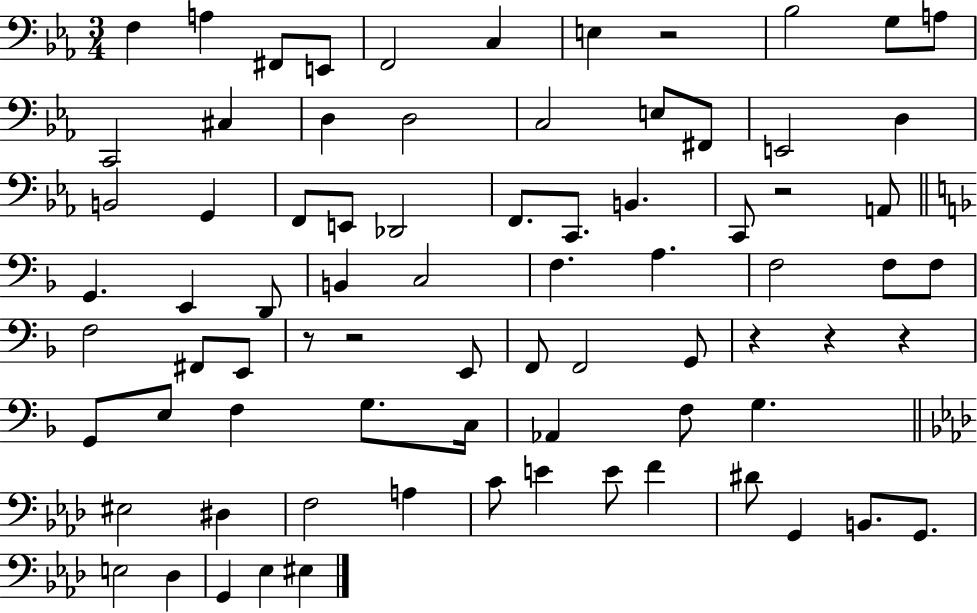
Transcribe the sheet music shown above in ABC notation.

X:1
T:
M:3/4
L:1/8
K:Eb clef=bass
F,2 =A,2 ^F,, =E,, | F,,4 C,2 | =E,2 z4 | B,4 G, =A, |
C,,4 ^C,2 | D,2 D,4 | C,4 =E, ^F,, | =E,,4 D,2 |
=B,,4 G,,2 | F,, =E,, _D,,4 | F,,3/2 C,,3/2 =B,,3 | C,, z4 =A,, ||
K:F clef=bass
G,,3 E,,2 D,, | =B,,2 C,4 | F,3 A,3 | F,4 F, F, |
F,4 ^F,, E,, | z z4 E,, | F,, F,,4 G,, | z2 z2 z2 |
G,, E, F,2 G,3/2 C,/2 | _A,,2 F, G,3 ||
K:Fm clef=bass
^E,4 ^D,2 | F,4 =A,2 | C =E2 =E F2 | ^D G,,2 =B,,3/2 G,,3/2 |
=E,4 D,2 | G,,2 E,2 ^E,2 |]